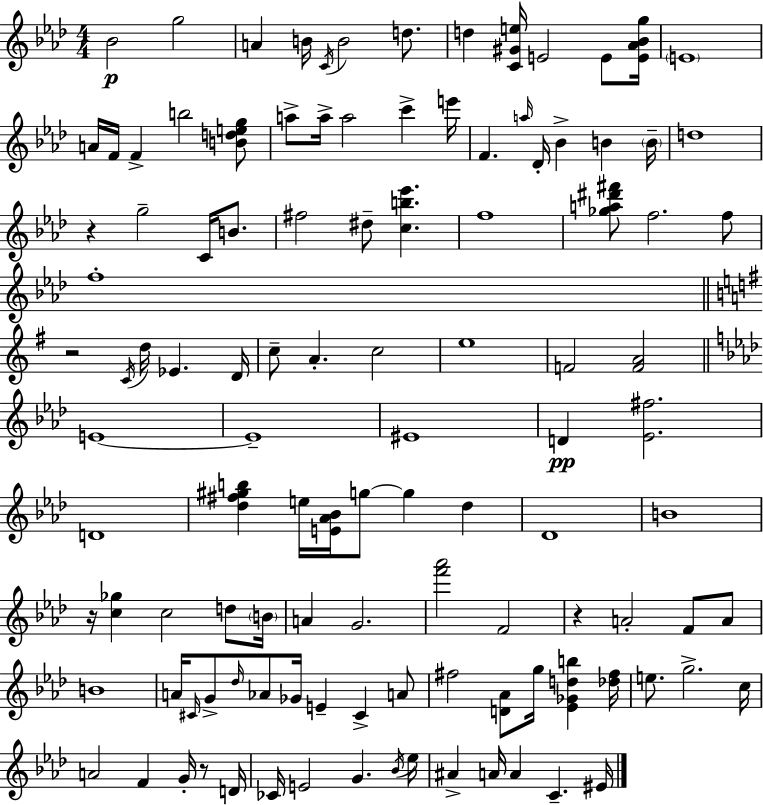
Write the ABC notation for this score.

X:1
T:
M:4/4
L:1/8
K:Ab
!p!B4 g4 | =A2 =B/2 {/C/2} =B4 =d3/2 | =d2 [C^G=e]/2 =E4 =E [=EAB=g]/2 | =E8 |
=A/2 F/2 !accent!F2 =b4 [=B=d=eg] | !accent!=a !accent!=a/2 =a4 !accent!c'2 =e'/2 | F3 {=a/2} .D/2 !accent!B2 =B2 !tenuto!=B/2 | =d8 |
z2 !tenuto!g4 C/2 =B3/2 | ^f4 !tenuto!^d [c=be']3 | f8 | [_g=a^d'^f'] =f6 =f |
.f8 ||
K:Em
z4 {/C/2} d/2 _E3 D/2 | !tenuto!c .A3 c4 | e8 | =F4 [=FA]4 ||
K:Ab
=E8- | !tenuto!=E8 | ^E8 | !pp!=D2 [E^f]6 |
=D8 | [d^f^g=b]2 =e/2 [=EA_B]/2 =g- =g2 d2 | D8 | =B8 |
z/2 [c_g]2 c4 =d =B/2 | =A2 G6 | [f'a']4 F4 | z2 .=A4 F =A |
=B8 | =A/2 {^C/2} !accent!G {d/2} _A _G/2 !tenuto!=E2 !accent!^C2 =A | ^f4 [=DA] g/2 [E_G=d=b]2 [_d^f]/2 | =e3/2 !accent!g6 c/2 |
=A4 F2 .G/2 z =D/2 | _C/2 =E4 G3 {/B/2} _e/2 | !accent!^A2 =A/2 =A2 !tenuto!C3 ^E/2 |]